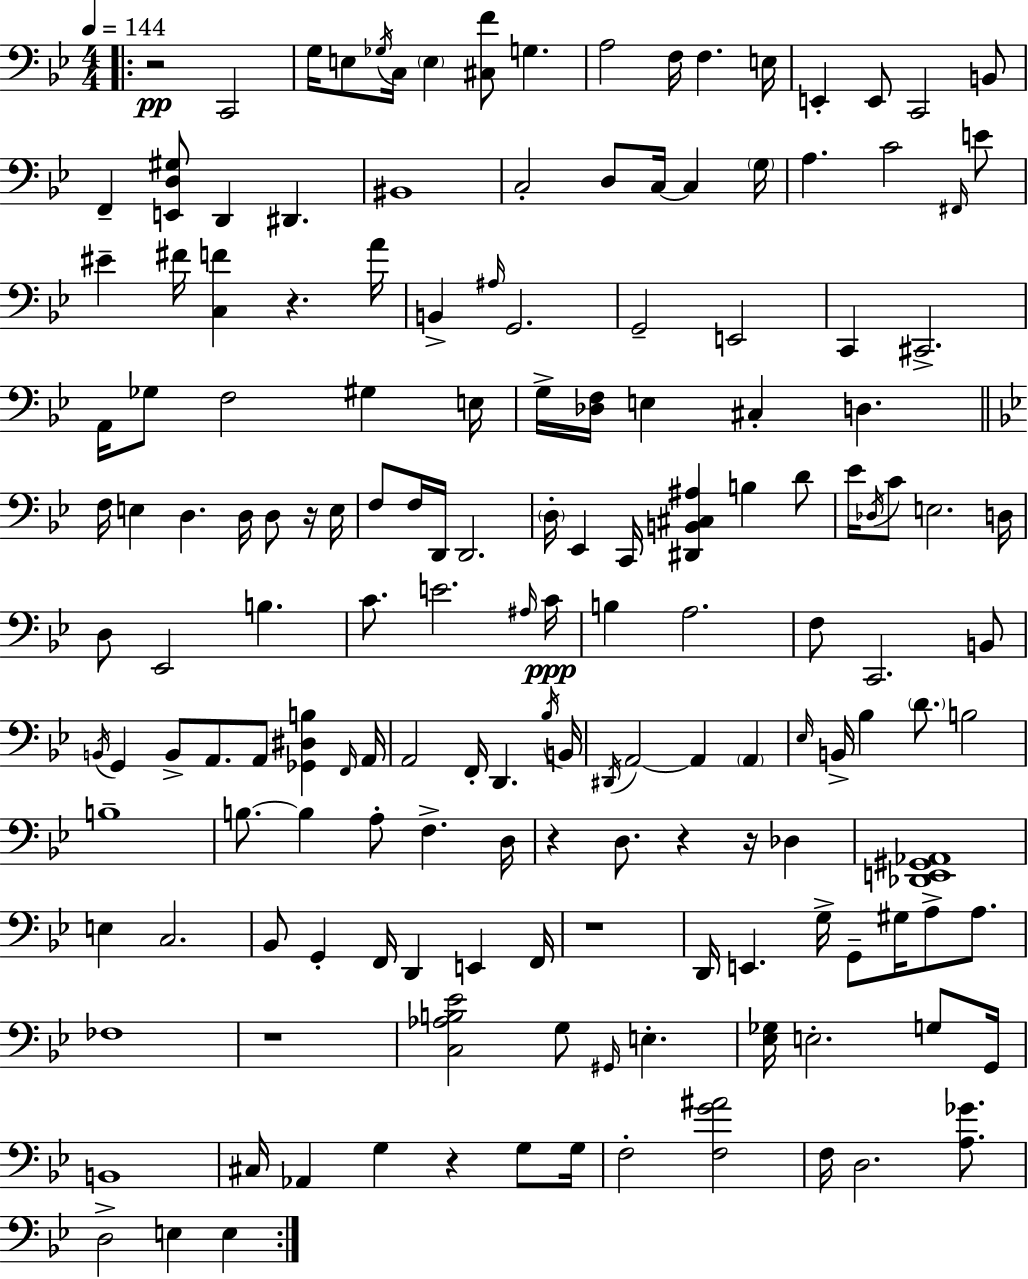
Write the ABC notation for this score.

X:1
T:
M:4/4
L:1/8
Q:1/4=144
K:Bb clef=bass
|: !pp!z4 C,,4 | G,/2 =E, {/_G,/2} C,/2 =E,2 [^C,F] =G,3 | A,4 F,/2 F,3 =E,/2 | .=E,,2 =E,, C,,4 =B,, |
!tenuto!F,,2 [=E,,D,^G,] D,,2 ^D,,3 | ^B,,8 | .C,4 D, C,/2- C,2 G,/2 | A,3 C4 {^F,,/2} =E |
!tenuto!^E2 ^F/2 [C,=F]2 z3 A/2 | !accent!=B,,2 {^A,/2} G,,6 | !tenuto!G,,4 =E,,4 | C,,2 !accent!^C,,6 |
A,,/2 _G, F,4 ^G,2 =E,/2 | !accent!G,/2 [_D,F,]/2 =E,2 .^C,2 =D,3 ||
K:Gm clef=bass
F,/2 =E,2 D,3 D,/2 D, z/2 =E,/2 | F, F,/2 D,,/2 D,,6 | .D,/2 E,,2 C,,/2 [^D,,=B,,^C,^A,]2 =B,2 =D | E/2 {/_D,/2} C =E,6 =D,/2 |
D, E,,4 =B,3 | C3/2 =E6 {^A,/2} !ppp!C/2 | =B,2 A,6 | F, C,,6 =B,, |
{/=B,,/2} G,,2 !accent!=B,, A,,3/2 A,, [_G,,^D,=B,]2 {F,,/2} A,,/2 | A,,4 .F,,/2 D,,3 {/B,/2} =B,,/2 | {/^D,,/2} A,,4- A,,2 A,,2 | {E,/2} !accent!=B,,/2 _B,2 D3/2 =B,4 |
!tenuto!=B,8 | =B,3/2- =B,2 .A, !accent!F,3 D,/2 | z2 D,3/2 z2 z/2 _D,2 | [_D,,=E,,^G,,_A,,]8 |
=E,2 C,6 | B,, .G,,2 F,,/2 D,,2 =E,,2 F,,/2 | z8 | D,,/2 =E,,3 !accent!G,/2 !tenuto!G,, ^G,/2 !accent!A, A,3/2 |
_F,8 | z8 | [C,_A,=B,E]4 G, {^G,,/2} .=E,3 | [E,_G,]/2 .=E,6 =G, =G,,/2 |
=B,,8 | ^C,/2 _A,,2 G,2 z2 G, G,/2 | .F,4 [F,G^A]4 | F,/2 D,6 [A,_G]3/2 |
!accent!D,4 =E,2 =E,2 :|